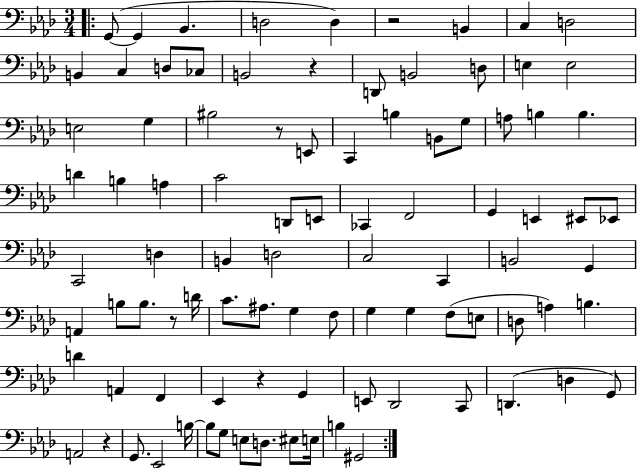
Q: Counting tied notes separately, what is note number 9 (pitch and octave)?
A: B2